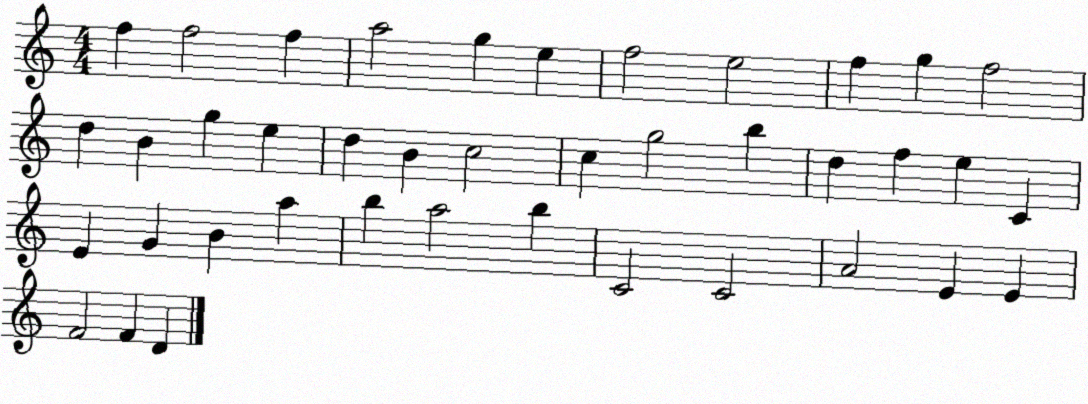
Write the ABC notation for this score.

X:1
T:
M:4/4
L:1/8
K:C
f2 f4 f2 | a4 g2 e2 | f4 e4 | f2 g2 f4 |
d2 B2 g2 e2 | d2 B2 c4 | c2 g4 b2 | d2 f2 e2 C2 |
E2 G2 B2 a2 | b2 a4 b2 | C4 C4 | A4 E2 E2 |
F4 F2 D2 |]